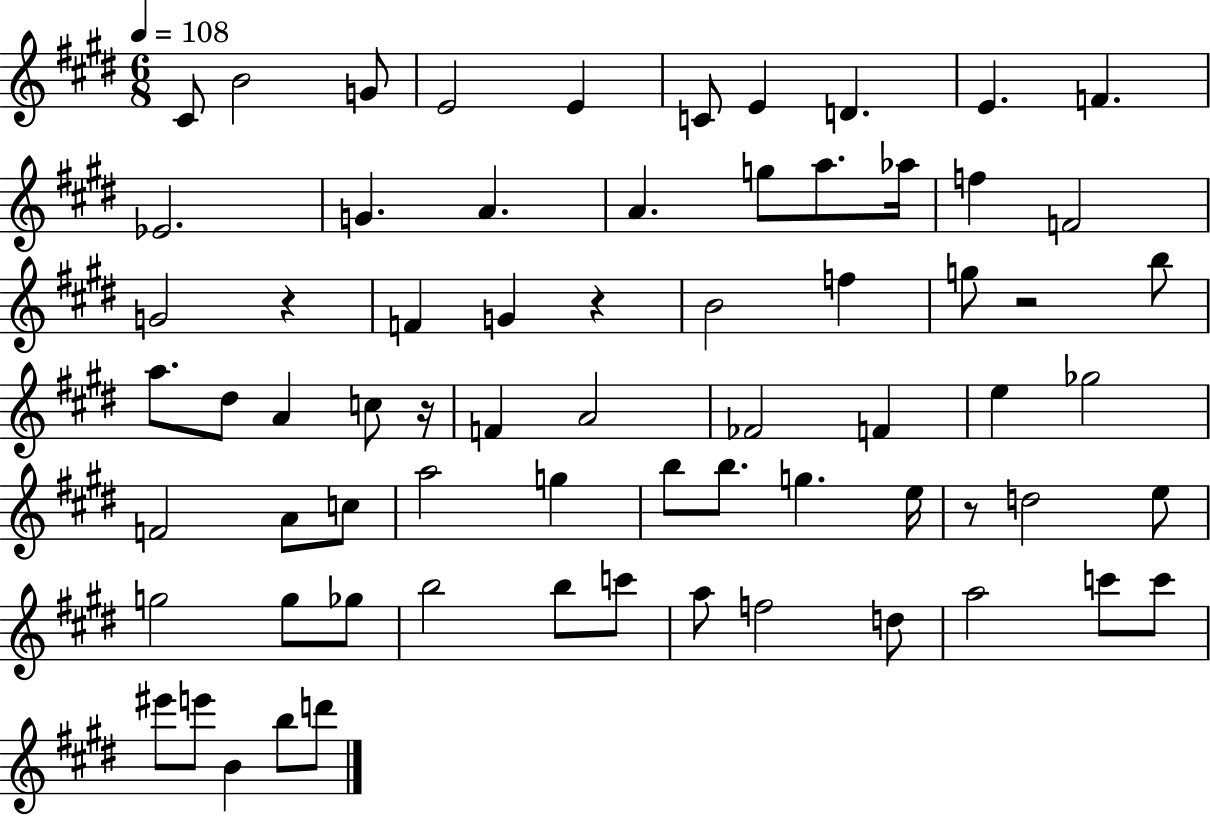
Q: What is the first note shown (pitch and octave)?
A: C#4